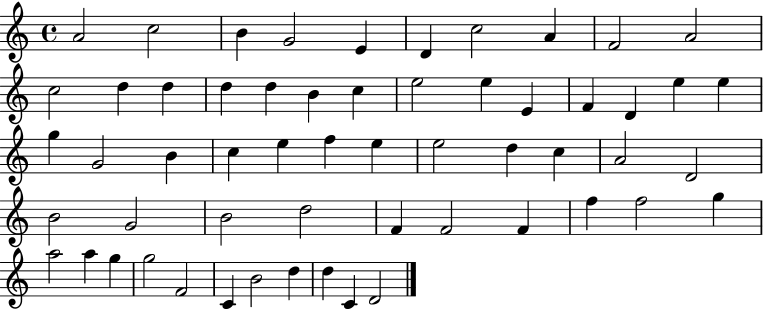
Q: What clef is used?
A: treble